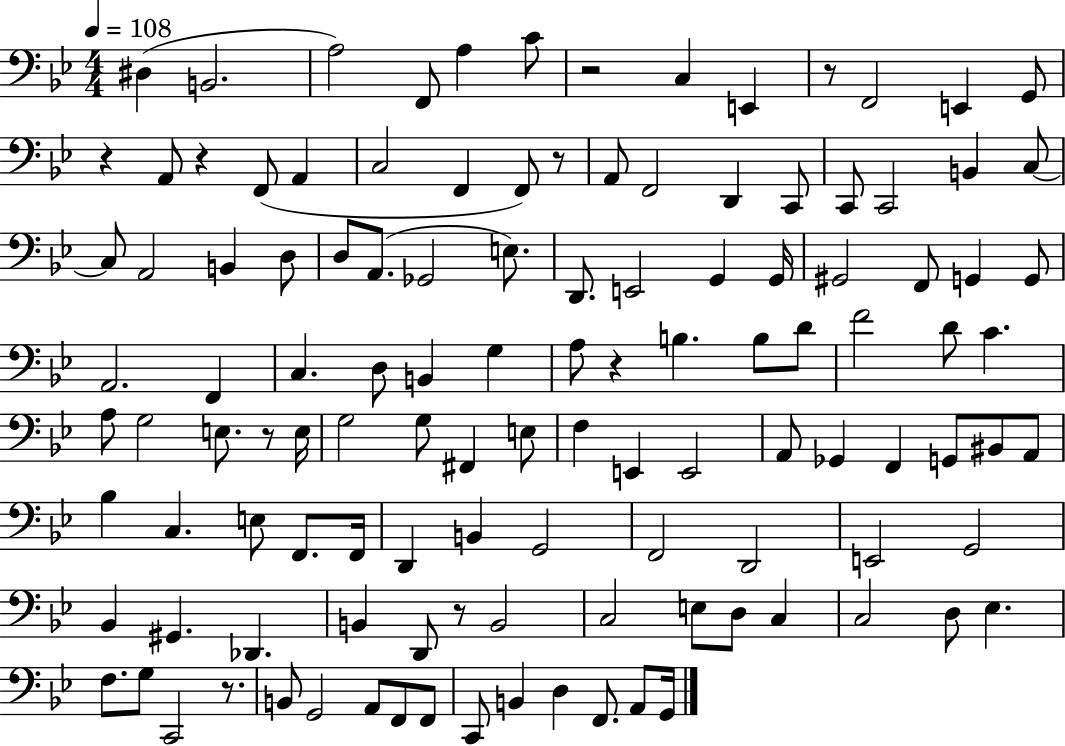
{
  \clef bass
  \numericTimeSignature
  \time 4/4
  \key bes \major
  \tempo 4 = 108
  dis4( b,2. | a2) f,8 a4 c'8 | r2 c4 e,4 | r8 f,2 e,4 g,8 | \break r4 a,8 r4 f,8( a,4 | c2 f,4 f,8) r8 | a,8 f,2 d,4 c,8 | c,8 c,2 b,4 c8~ | \break c8 a,2 b,4 d8 | d8 a,8.( ges,2 e8.) | d,8. e,2 g,4 g,16 | gis,2 f,8 g,4 g,8 | \break a,2. f,4 | c4. d8 b,4 g4 | a8 r4 b4. b8 d'8 | f'2 d'8 c'4. | \break a8 g2 e8. r8 e16 | g2 g8 fis,4 e8 | f4 e,4 e,2 | a,8 ges,4 f,4 g,8 bis,8 a,8 | \break bes4 c4. e8 f,8. f,16 | d,4 b,4 g,2 | f,2 d,2 | e,2 g,2 | \break bes,4 gis,4. des,4. | b,4 d,8 r8 b,2 | c2 e8 d8 c4 | c2 d8 ees4. | \break f8. g8 c,2 r8. | b,8 g,2 a,8 f,8 f,8 | c,8 b,4 d4 f,8. a,8 g,16 | \bar "|."
}